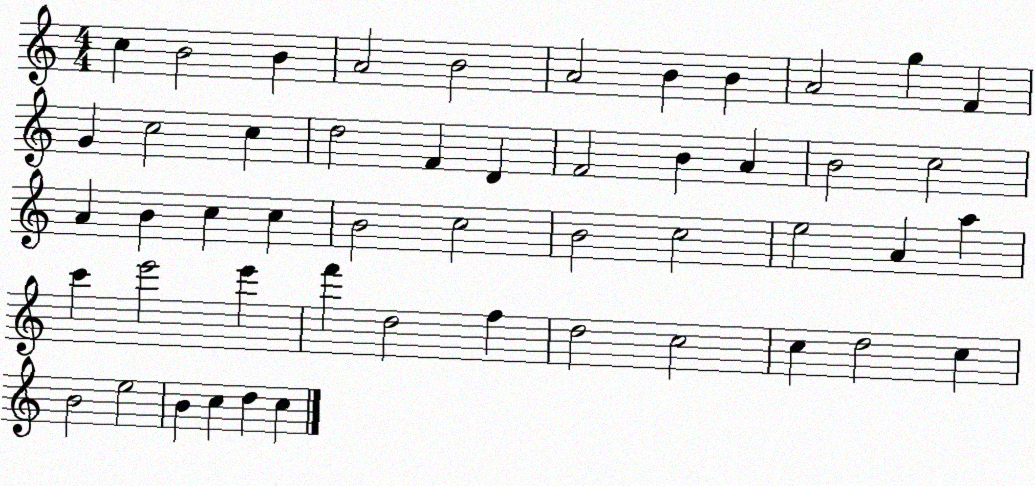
X:1
T:
M:4/4
L:1/8
K:C
c2 B4 B2 | A4 B4 | A4 B2 B2 | A4 g2 F2 |
G2 c4 c2 | d4 F2 D2 | F4 B2 A2 | B4 c4 |
A2 B2 c2 c2 | B4 c4 | B4 c4 | e4 A2 a2 |
c'2 e'4 e'2 | f'2 d4 f2 | d4 c4 | c2 d4 c2 |
B4 e4 | B2 c2 d2 c2 |]